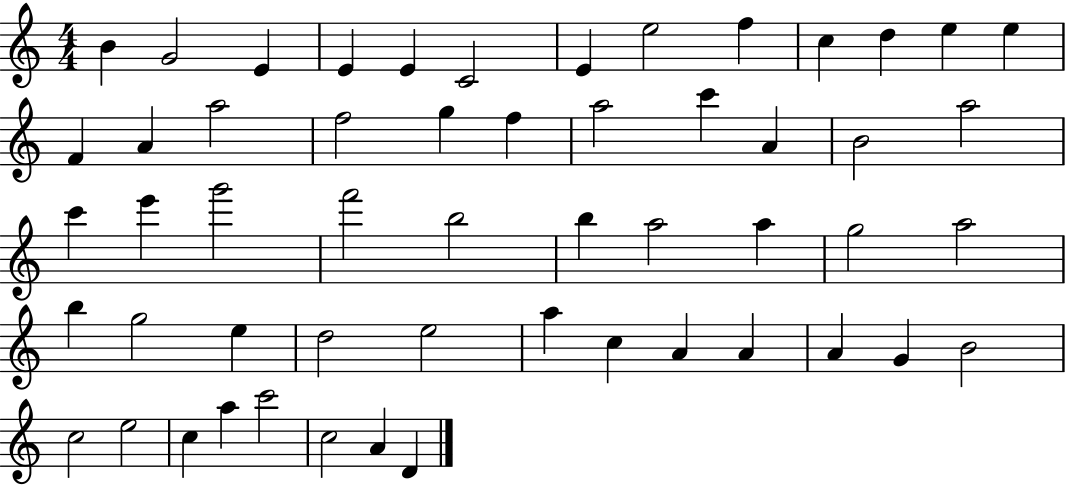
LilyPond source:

{
  \clef treble
  \numericTimeSignature
  \time 4/4
  \key c \major
  b'4 g'2 e'4 | e'4 e'4 c'2 | e'4 e''2 f''4 | c''4 d''4 e''4 e''4 | \break f'4 a'4 a''2 | f''2 g''4 f''4 | a''2 c'''4 a'4 | b'2 a''2 | \break c'''4 e'''4 g'''2 | f'''2 b''2 | b''4 a''2 a''4 | g''2 a''2 | \break b''4 g''2 e''4 | d''2 e''2 | a''4 c''4 a'4 a'4 | a'4 g'4 b'2 | \break c''2 e''2 | c''4 a''4 c'''2 | c''2 a'4 d'4 | \bar "|."
}